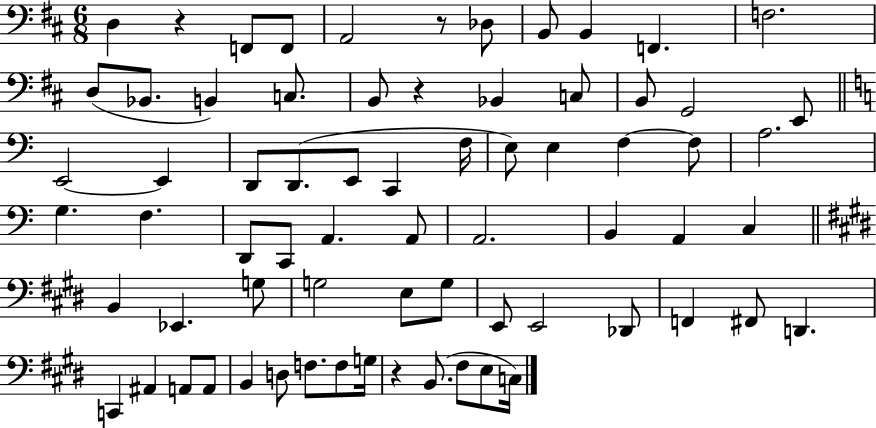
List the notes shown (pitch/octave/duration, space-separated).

D3/q R/q F2/e F2/e A2/h R/e Db3/e B2/e B2/q F2/q. F3/h. D3/e Bb2/e. B2/q C3/e. B2/e R/q Bb2/q C3/e B2/e G2/h E2/e E2/h E2/q D2/e D2/e. E2/e C2/q F3/s E3/e E3/q F3/q F3/e A3/h. G3/q. F3/q. D2/e C2/e A2/q. A2/e A2/h. B2/q A2/q C3/q B2/q Eb2/q. G3/e G3/h E3/e G3/e E2/e E2/h Db2/e F2/q F#2/e D2/q. C2/q A#2/q A2/e A2/e B2/q D3/e F3/e. F3/e G3/s R/q B2/e. F#3/e E3/e C3/s